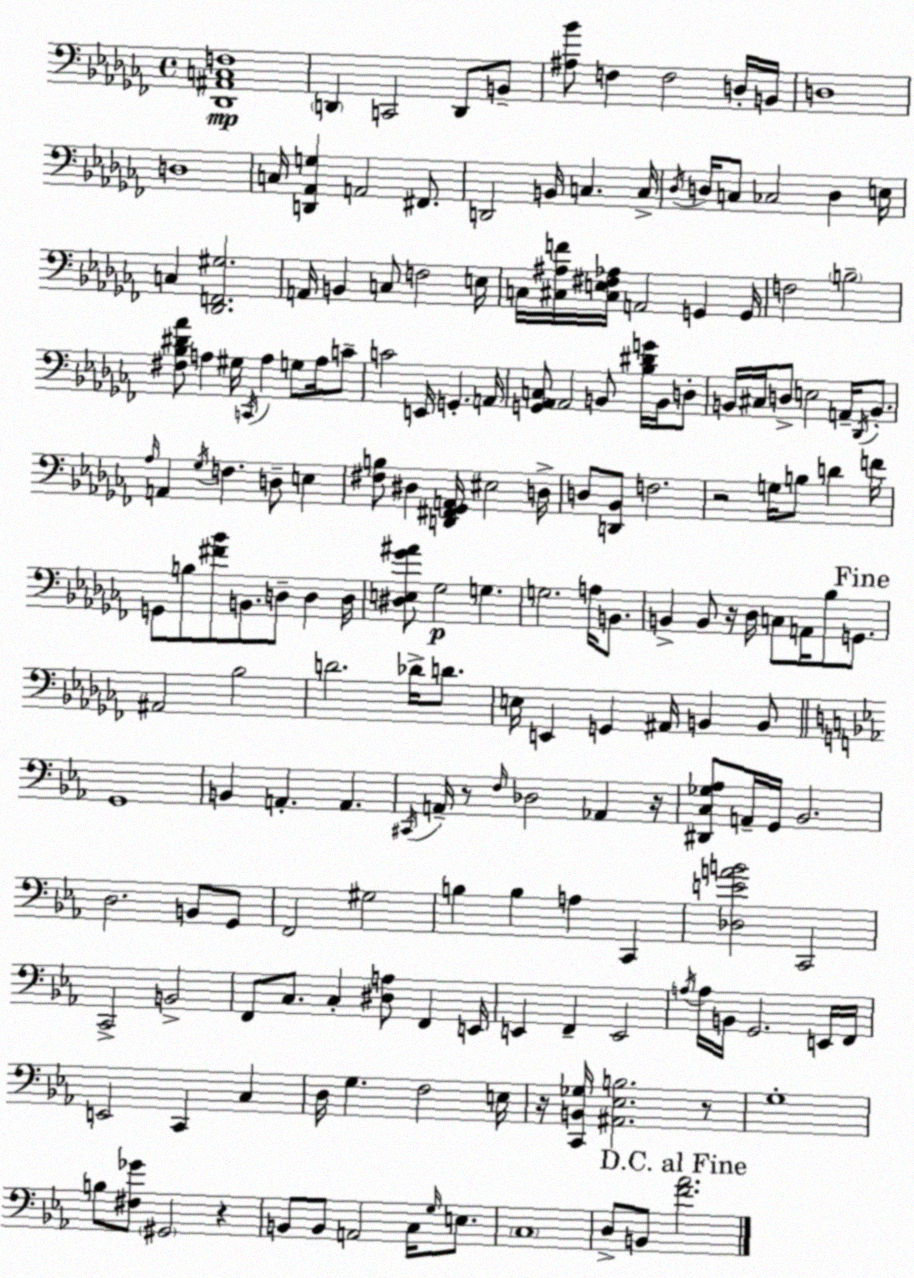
X:1
T:
M:C
L:1/8
K:Abm clef=bass
!mp![D,,^A,,=C,=F,]8 | =D,,2 =C,,4 =D,, !tenuto!=B,, | [^A,B] =F,2 =F,4 .=D,/2 =B,,/2 | =D,8 |
=D,8 | =C,/2 [=D,,A,,=G,]2 =A,,4 ^F,,3/2 | =D,,4 =B,,/2 =C,3 !accent!=C,/2 | {/D,/2} =D,/2 =C, _C,4 =D,2 =E,/2 |
=C,2 [D,,=F,,^G,]6 | =A,,/2 =B,,2 =C, =F,4 =E,/2 | =C,/2 [^C,^A,=F]/2 [^C,=E,^F,_A,]/2 =A,,4 =G,,2 =G,,/2 | =F,4 !tenuto!=B,4 |
[^F,B,^DA] =A,2 ^G,/2 {/=C,,/2} =A,2 =G, =A,/2 !tenuto!=C | =C4 =E,,/2 .=G,,3 =A,,/2 | [=G,,A,,=C,] A,,4 =B,, [_B,^D=G]/2 =B,,/2 .=D, | =B,,/2 ^C,/2 !accent!=D, =E,4 !tenuto!=A,,/2 {/_D,,/2} .=B,,3/2 |
{A,/2} =A,,2 {/G,/2} =F,3 !tenuto!=D, =E,2 | [^F,=B,] ^D,2 [=D,,^F,,G,,=A,,]/2 ^E,4 !accent!=D,/2 | =D, [=D,,B,,] =F,6 | z4 =G,/2 =B, =D2 =F/2 |
=G,, =B, [^F_B] =B,,3/2 !tenuto!=D, =D,2 =D,/2 | [^D,=E,G^A] !p!G,4 =G,3 | =G,6 =A,/2 =B,,3/2 | !accent!=B,,2 =B,, z/2 D,/2 =C, =A,,/2 _B, =G,,3/2 "^Fine"|
^A,,4 B,4 | =D6 !accent!_D/2 =D3/2 | =E,/2 =E,,2 =G,,2 ^A,,/2 =B,,2 =B,, ||
K:Cm clef=bass
G,,8 | =B,,2 .=A,,3 =A,,3 | {/^C,,/2} !tenuto!=A,,/2 z {F,/2} _D,4 _A,,2 z/2 | [^D,,C,_G,A,] !tenuto!=A,,/2 =G,,/2 B,,6 |
D,6 =B,, G,, | F,,4 ^G,4 | =B,2 =B,2 =A,2 C,,2 | [_D,=E=A=B]4 C,,4 |
!accent!C,,4 !accent!=B,,4 | F,, C,3/2 .C,2 [^D,=A,] F,,2 =E,,/2 | =E,,2 !tenuto!F,,2 =E,,4 | {/=A,/2} =A,/2 =B,,/2 G,,6 =E,,/2 F,,/2 |
=E,,4 C,,2 C,2 | D,/2 G,3 F,4 =E,/2 | z/2 [C,,=B,,_G,]/2 [^A,,E,=B,]6 z | .G,8 |
=B, [^F,_G] ^G,,4 z2 | =B,, =B,, =A,,4 C,/2 {G,/2} =E,3/2 | C,8 | !accent!D, =B,, [FA]6 "^D.C. al Fine"|]